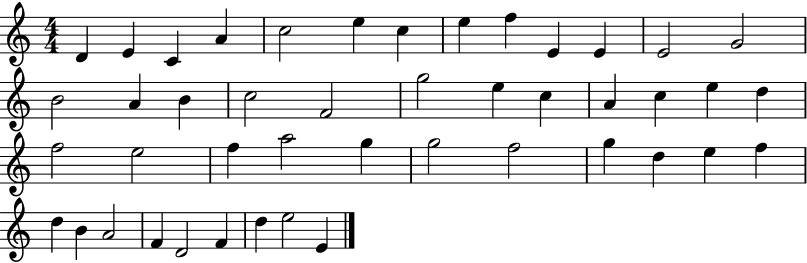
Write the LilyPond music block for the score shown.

{
  \clef treble
  \numericTimeSignature
  \time 4/4
  \key c \major
  d'4 e'4 c'4 a'4 | c''2 e''4 c''4 | e''4 f''4 e'4 e'4 | e'2 g'2 | \break b'2 a'4 b'4 | c''2 f'2 | g''2 e''4 c''4 | a'4 c''4 e''4 d''4 | \break f''2 e''2 | f''4 a''2 g''4 | g''2 f''2 | g''4 d''4 e''4 f''4 | \break d''4 b'4 a'2 | f'4 d'2 f'4 | d''4 e''2 e'4 | \bar "|."
}